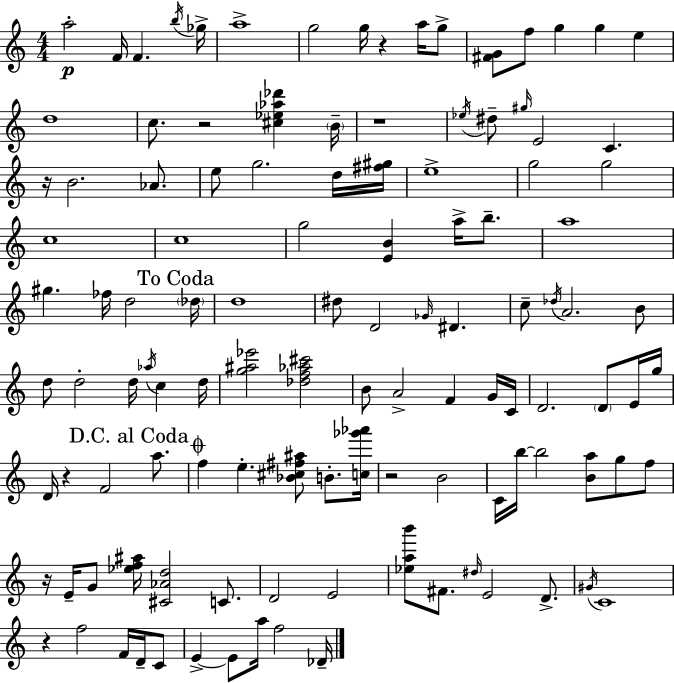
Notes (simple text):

A5/h F4/s F4/q. {B5/s} Gb5/s A5/w G5/h G5/s R/q A5/s G5/e [F#4,G4]/e F5/e G5/q G5/q E5/q D5/w C5/e. R/h [C#5,Eb5,Ab5,Db6]/q B4/s R/w {Eb5/s} D#5/e {G#5/s} E4/h C4/q. R/s B4/h. Ab4/e. E5/e G5/h. D5/s [F#5,G#5]/s E5/w G5/h G5/h C5/w C5/w G5/h [E4,B4]/q A5/s B5/e. A5/w G#5/q. Fb5/s D5/h Db5/s D5/w D#5/e D4/h {Gb4/s} D#4/q. C5/e {Db5/s} A4/h. B4/e D5/e D5/h D5/s {Ab5/s} C5/q D5/s [G5,A#5,Eb6]/h [Db5,F5,Ab5,C#6]/h B4/e A4/h F4/q G4/s C4/s D4/h. D4/e E4/s G5/s D4/s R/q F4/h A5/e. F5/q E5/q. [Bb4,C#5,F#5,A#5]/e B4/e. [C5,Gb6,Ab6]/s R/h B4/h C4/s B5/s B5/h [B4,A5]/e G5/e F5/e R/s E4/s G4/e [Eb5,F5,A#5]/s [C#4,Ab4,D5]/h C4/e. D4/h E4/h [Eb5,A5,B6]/e F#4/e. {D#5/s} E4/h D4/e. {G#4/s} C4/w R/q F5/h F4/s D4/s C4/e E4/q E4/e A5/s F5/h Db4/s